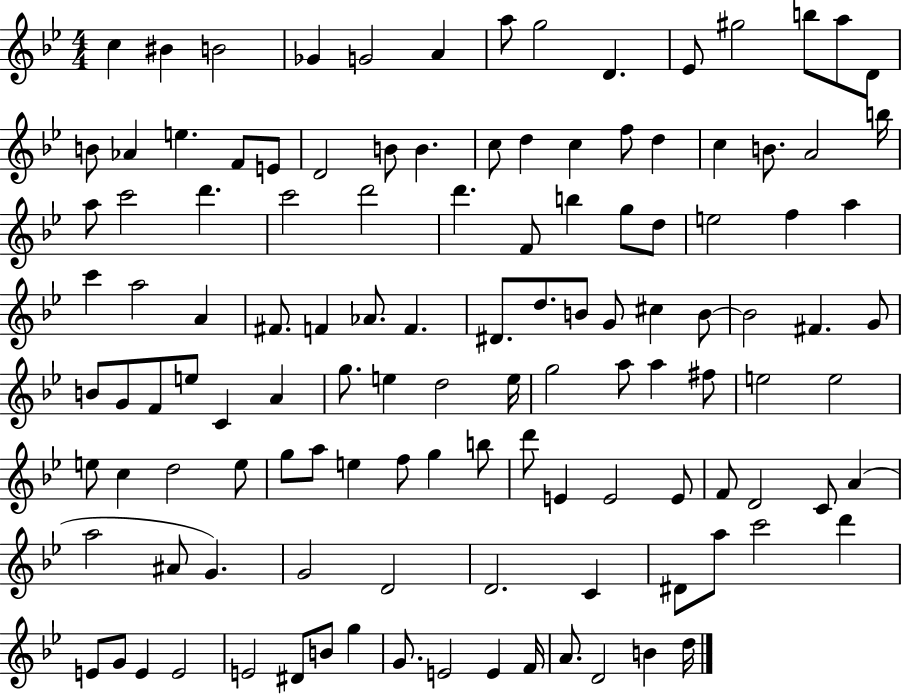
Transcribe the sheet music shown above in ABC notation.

X:1
T:
M:4/4
L:1/8
K:Bb
c2 ^B2 =B4 | _G2 =G4 A2 | a g4 D3 | E ^g4 =b a D |
=B _A2 =e3 F =E | D4 =B =B3 | c d2 c2 f d2 | c2 =B3/2 A4 =b/2 |
a c'4 d'3 | c'4 d'4 | d'3 F =b2 g d | =e4 f2 a2 |
c'2 a4 A2 | ^F3/2 =F2 _A3/2 =F3 | ^D3/2 =d3/2 =B G ^c2 =B- | =B4 ^F3 G |
=B G F =e C2 A2 | g3/2 =e2 d4 =e/2 | g4 a a2 ^f | =e4 =e4 |
=e c2 d4 =e | g a =e2 f g2 =b | d' =E2 =E4 =E | F D4 C (A2 |
a4 ^A G3) | G4 D4 | D6 C2 | ^D a c'4 =d'2 |
=E G =E2 =E4 | =E4 ^D =B g2 | G3/2 =E4 =E2 F/2 | A3/2 D4 =B2 d/2 |]